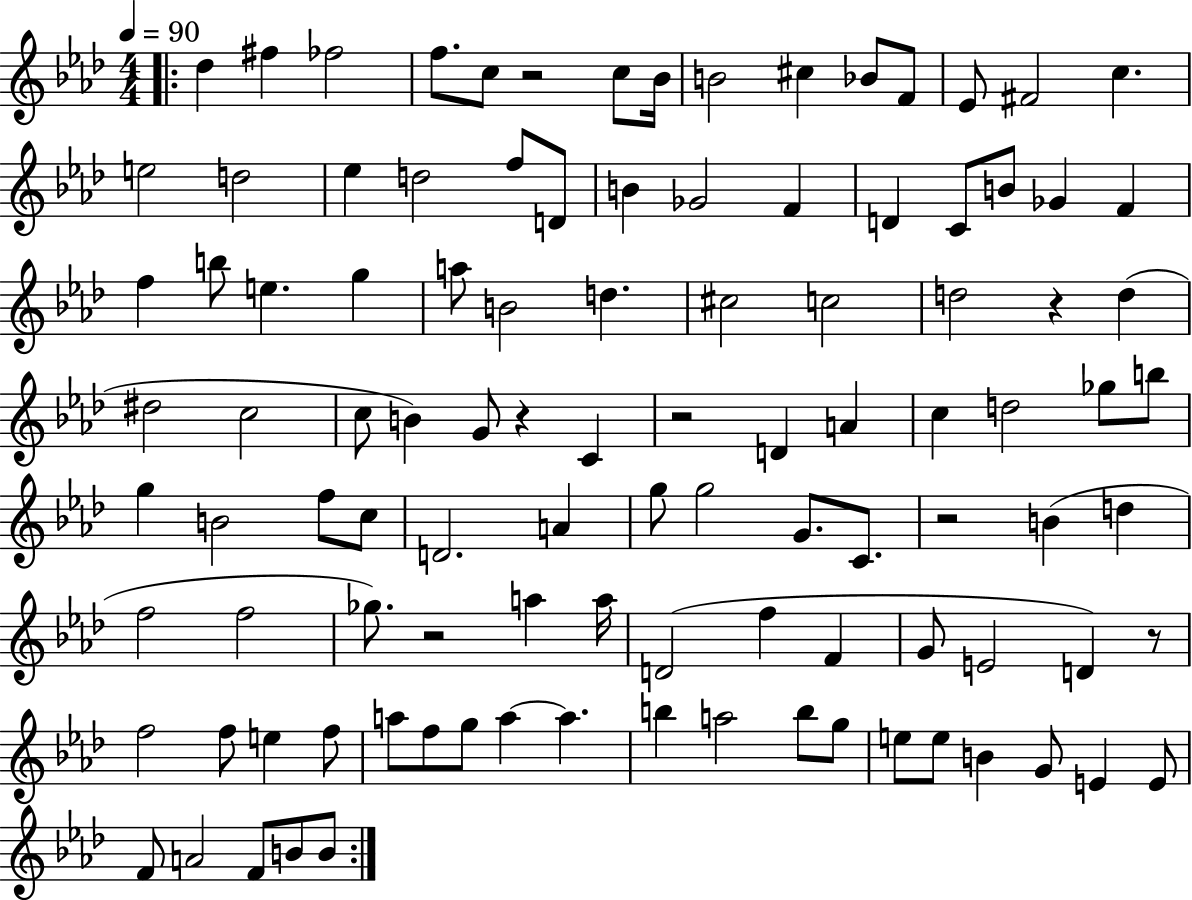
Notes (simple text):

Db5/q F#5/q Fb5/h F5/e. C5/e R/h C5/e Bb4/s B4/h C#5/q Bb4/e F4/e Eb4/e F#4/h C5/q. E5/h D5/h Eb5/q D5/h F5/e D4/e B4/q Gb4/h F4/q D4/q C4/e B4/e Gb4/q F4/q F5/q B5/e E5/q. G5/q A5/e B4/h D5/q. C#5/h C5/h D5/h R/q D5/q D#5/h C5/h C5/e B4/q G4/e R/q C4/q R/h D4/q A4/q C5/q D5/h Gb5/e B5/e G5/q B4/h F5/e C5/e D4/h. A4/q G5/e G5/h G4/e. C4/e. R/h B4/q D5/q F5/h F5/h Gb5/e. R/h A5/q A5/s D4/h F5/q F4/q G4/e E4/h D4/q R/e F5/h F5/e E5/q F5/e A5/e F5/e G5/e A5/q A5/q. B5/q A5/h B5/e G5/e E5/e E5/e B4/q G4/e E4/q E4/e F4/e A4/h F4/e B4/e B4/e